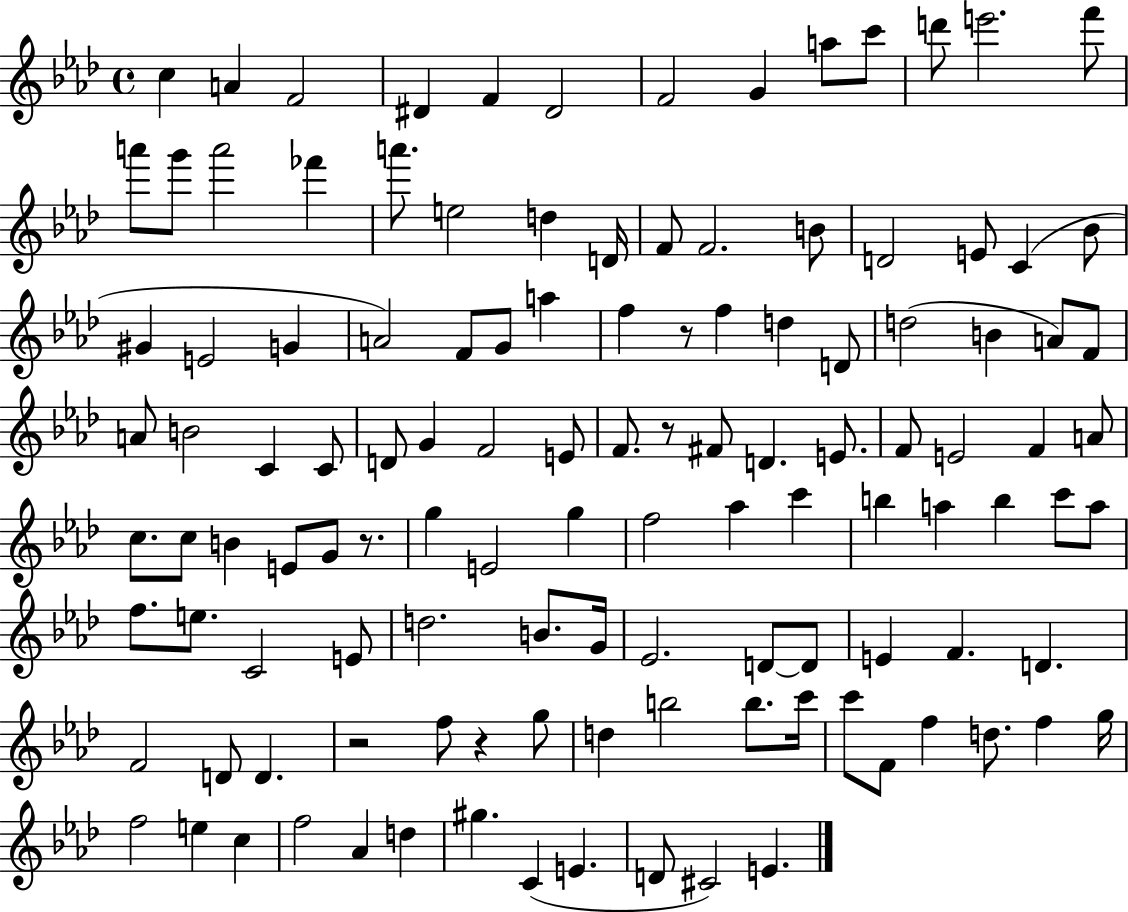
X:1
T:
M:C
L:1/8
K:Ab
c2 =A2 F4 | ^D2 F2 ^D4 | F4 G2 =a c' | =d' =e'6 f' |
=a' g' =a'4 _f'2 | =a'3/2 =e4 =d2 =D/2 | F F6 =B | =D4 =E (C2 B |
^G2 =E4 =G2 | =A4) F G =a2 | f2 z f2 =d2 =D | (=d4 =B2 =A) F |
=A =B4 C2 C | =D G2 F4 =E | F3/2 z ^F =D3 =E3/2 | F =E4 F2 =A |
c3/2 c =B2 =E G z3/2 | g2 =E4 g2 | f4 a2 c'2 | =b2 =a2 =b2 c' =a |
f3/2 =e3/2 C4 =E | =d6 =B3/2 G/2 | E6 =D- =D | =E2 F3 =D3 |
F4 =D =D3 | z4 f z2 g | =d2 =b4 =b3/2 c'/2 | c' F f2 =d3/2 f2 g/2 |
f4 =e2 c2 | f4 A2 =d2 | ^g3 (C2 =E3 | =D ^C4) =E3 |]